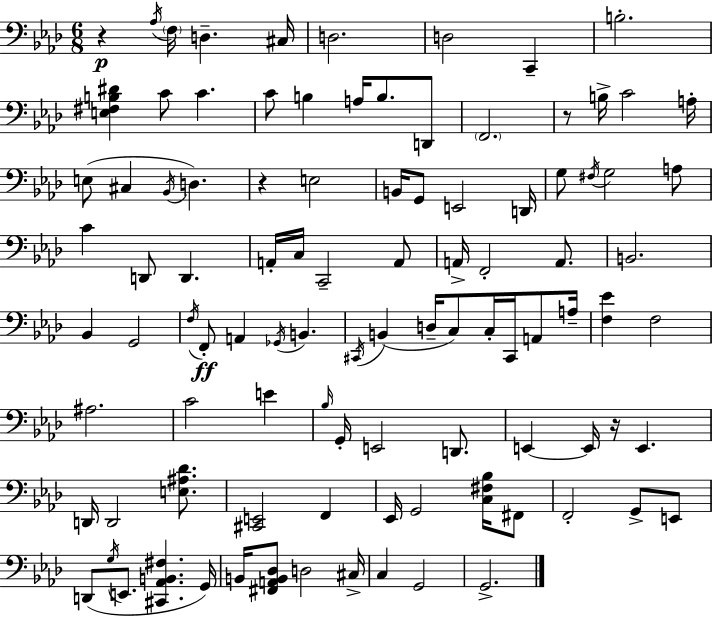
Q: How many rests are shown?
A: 4